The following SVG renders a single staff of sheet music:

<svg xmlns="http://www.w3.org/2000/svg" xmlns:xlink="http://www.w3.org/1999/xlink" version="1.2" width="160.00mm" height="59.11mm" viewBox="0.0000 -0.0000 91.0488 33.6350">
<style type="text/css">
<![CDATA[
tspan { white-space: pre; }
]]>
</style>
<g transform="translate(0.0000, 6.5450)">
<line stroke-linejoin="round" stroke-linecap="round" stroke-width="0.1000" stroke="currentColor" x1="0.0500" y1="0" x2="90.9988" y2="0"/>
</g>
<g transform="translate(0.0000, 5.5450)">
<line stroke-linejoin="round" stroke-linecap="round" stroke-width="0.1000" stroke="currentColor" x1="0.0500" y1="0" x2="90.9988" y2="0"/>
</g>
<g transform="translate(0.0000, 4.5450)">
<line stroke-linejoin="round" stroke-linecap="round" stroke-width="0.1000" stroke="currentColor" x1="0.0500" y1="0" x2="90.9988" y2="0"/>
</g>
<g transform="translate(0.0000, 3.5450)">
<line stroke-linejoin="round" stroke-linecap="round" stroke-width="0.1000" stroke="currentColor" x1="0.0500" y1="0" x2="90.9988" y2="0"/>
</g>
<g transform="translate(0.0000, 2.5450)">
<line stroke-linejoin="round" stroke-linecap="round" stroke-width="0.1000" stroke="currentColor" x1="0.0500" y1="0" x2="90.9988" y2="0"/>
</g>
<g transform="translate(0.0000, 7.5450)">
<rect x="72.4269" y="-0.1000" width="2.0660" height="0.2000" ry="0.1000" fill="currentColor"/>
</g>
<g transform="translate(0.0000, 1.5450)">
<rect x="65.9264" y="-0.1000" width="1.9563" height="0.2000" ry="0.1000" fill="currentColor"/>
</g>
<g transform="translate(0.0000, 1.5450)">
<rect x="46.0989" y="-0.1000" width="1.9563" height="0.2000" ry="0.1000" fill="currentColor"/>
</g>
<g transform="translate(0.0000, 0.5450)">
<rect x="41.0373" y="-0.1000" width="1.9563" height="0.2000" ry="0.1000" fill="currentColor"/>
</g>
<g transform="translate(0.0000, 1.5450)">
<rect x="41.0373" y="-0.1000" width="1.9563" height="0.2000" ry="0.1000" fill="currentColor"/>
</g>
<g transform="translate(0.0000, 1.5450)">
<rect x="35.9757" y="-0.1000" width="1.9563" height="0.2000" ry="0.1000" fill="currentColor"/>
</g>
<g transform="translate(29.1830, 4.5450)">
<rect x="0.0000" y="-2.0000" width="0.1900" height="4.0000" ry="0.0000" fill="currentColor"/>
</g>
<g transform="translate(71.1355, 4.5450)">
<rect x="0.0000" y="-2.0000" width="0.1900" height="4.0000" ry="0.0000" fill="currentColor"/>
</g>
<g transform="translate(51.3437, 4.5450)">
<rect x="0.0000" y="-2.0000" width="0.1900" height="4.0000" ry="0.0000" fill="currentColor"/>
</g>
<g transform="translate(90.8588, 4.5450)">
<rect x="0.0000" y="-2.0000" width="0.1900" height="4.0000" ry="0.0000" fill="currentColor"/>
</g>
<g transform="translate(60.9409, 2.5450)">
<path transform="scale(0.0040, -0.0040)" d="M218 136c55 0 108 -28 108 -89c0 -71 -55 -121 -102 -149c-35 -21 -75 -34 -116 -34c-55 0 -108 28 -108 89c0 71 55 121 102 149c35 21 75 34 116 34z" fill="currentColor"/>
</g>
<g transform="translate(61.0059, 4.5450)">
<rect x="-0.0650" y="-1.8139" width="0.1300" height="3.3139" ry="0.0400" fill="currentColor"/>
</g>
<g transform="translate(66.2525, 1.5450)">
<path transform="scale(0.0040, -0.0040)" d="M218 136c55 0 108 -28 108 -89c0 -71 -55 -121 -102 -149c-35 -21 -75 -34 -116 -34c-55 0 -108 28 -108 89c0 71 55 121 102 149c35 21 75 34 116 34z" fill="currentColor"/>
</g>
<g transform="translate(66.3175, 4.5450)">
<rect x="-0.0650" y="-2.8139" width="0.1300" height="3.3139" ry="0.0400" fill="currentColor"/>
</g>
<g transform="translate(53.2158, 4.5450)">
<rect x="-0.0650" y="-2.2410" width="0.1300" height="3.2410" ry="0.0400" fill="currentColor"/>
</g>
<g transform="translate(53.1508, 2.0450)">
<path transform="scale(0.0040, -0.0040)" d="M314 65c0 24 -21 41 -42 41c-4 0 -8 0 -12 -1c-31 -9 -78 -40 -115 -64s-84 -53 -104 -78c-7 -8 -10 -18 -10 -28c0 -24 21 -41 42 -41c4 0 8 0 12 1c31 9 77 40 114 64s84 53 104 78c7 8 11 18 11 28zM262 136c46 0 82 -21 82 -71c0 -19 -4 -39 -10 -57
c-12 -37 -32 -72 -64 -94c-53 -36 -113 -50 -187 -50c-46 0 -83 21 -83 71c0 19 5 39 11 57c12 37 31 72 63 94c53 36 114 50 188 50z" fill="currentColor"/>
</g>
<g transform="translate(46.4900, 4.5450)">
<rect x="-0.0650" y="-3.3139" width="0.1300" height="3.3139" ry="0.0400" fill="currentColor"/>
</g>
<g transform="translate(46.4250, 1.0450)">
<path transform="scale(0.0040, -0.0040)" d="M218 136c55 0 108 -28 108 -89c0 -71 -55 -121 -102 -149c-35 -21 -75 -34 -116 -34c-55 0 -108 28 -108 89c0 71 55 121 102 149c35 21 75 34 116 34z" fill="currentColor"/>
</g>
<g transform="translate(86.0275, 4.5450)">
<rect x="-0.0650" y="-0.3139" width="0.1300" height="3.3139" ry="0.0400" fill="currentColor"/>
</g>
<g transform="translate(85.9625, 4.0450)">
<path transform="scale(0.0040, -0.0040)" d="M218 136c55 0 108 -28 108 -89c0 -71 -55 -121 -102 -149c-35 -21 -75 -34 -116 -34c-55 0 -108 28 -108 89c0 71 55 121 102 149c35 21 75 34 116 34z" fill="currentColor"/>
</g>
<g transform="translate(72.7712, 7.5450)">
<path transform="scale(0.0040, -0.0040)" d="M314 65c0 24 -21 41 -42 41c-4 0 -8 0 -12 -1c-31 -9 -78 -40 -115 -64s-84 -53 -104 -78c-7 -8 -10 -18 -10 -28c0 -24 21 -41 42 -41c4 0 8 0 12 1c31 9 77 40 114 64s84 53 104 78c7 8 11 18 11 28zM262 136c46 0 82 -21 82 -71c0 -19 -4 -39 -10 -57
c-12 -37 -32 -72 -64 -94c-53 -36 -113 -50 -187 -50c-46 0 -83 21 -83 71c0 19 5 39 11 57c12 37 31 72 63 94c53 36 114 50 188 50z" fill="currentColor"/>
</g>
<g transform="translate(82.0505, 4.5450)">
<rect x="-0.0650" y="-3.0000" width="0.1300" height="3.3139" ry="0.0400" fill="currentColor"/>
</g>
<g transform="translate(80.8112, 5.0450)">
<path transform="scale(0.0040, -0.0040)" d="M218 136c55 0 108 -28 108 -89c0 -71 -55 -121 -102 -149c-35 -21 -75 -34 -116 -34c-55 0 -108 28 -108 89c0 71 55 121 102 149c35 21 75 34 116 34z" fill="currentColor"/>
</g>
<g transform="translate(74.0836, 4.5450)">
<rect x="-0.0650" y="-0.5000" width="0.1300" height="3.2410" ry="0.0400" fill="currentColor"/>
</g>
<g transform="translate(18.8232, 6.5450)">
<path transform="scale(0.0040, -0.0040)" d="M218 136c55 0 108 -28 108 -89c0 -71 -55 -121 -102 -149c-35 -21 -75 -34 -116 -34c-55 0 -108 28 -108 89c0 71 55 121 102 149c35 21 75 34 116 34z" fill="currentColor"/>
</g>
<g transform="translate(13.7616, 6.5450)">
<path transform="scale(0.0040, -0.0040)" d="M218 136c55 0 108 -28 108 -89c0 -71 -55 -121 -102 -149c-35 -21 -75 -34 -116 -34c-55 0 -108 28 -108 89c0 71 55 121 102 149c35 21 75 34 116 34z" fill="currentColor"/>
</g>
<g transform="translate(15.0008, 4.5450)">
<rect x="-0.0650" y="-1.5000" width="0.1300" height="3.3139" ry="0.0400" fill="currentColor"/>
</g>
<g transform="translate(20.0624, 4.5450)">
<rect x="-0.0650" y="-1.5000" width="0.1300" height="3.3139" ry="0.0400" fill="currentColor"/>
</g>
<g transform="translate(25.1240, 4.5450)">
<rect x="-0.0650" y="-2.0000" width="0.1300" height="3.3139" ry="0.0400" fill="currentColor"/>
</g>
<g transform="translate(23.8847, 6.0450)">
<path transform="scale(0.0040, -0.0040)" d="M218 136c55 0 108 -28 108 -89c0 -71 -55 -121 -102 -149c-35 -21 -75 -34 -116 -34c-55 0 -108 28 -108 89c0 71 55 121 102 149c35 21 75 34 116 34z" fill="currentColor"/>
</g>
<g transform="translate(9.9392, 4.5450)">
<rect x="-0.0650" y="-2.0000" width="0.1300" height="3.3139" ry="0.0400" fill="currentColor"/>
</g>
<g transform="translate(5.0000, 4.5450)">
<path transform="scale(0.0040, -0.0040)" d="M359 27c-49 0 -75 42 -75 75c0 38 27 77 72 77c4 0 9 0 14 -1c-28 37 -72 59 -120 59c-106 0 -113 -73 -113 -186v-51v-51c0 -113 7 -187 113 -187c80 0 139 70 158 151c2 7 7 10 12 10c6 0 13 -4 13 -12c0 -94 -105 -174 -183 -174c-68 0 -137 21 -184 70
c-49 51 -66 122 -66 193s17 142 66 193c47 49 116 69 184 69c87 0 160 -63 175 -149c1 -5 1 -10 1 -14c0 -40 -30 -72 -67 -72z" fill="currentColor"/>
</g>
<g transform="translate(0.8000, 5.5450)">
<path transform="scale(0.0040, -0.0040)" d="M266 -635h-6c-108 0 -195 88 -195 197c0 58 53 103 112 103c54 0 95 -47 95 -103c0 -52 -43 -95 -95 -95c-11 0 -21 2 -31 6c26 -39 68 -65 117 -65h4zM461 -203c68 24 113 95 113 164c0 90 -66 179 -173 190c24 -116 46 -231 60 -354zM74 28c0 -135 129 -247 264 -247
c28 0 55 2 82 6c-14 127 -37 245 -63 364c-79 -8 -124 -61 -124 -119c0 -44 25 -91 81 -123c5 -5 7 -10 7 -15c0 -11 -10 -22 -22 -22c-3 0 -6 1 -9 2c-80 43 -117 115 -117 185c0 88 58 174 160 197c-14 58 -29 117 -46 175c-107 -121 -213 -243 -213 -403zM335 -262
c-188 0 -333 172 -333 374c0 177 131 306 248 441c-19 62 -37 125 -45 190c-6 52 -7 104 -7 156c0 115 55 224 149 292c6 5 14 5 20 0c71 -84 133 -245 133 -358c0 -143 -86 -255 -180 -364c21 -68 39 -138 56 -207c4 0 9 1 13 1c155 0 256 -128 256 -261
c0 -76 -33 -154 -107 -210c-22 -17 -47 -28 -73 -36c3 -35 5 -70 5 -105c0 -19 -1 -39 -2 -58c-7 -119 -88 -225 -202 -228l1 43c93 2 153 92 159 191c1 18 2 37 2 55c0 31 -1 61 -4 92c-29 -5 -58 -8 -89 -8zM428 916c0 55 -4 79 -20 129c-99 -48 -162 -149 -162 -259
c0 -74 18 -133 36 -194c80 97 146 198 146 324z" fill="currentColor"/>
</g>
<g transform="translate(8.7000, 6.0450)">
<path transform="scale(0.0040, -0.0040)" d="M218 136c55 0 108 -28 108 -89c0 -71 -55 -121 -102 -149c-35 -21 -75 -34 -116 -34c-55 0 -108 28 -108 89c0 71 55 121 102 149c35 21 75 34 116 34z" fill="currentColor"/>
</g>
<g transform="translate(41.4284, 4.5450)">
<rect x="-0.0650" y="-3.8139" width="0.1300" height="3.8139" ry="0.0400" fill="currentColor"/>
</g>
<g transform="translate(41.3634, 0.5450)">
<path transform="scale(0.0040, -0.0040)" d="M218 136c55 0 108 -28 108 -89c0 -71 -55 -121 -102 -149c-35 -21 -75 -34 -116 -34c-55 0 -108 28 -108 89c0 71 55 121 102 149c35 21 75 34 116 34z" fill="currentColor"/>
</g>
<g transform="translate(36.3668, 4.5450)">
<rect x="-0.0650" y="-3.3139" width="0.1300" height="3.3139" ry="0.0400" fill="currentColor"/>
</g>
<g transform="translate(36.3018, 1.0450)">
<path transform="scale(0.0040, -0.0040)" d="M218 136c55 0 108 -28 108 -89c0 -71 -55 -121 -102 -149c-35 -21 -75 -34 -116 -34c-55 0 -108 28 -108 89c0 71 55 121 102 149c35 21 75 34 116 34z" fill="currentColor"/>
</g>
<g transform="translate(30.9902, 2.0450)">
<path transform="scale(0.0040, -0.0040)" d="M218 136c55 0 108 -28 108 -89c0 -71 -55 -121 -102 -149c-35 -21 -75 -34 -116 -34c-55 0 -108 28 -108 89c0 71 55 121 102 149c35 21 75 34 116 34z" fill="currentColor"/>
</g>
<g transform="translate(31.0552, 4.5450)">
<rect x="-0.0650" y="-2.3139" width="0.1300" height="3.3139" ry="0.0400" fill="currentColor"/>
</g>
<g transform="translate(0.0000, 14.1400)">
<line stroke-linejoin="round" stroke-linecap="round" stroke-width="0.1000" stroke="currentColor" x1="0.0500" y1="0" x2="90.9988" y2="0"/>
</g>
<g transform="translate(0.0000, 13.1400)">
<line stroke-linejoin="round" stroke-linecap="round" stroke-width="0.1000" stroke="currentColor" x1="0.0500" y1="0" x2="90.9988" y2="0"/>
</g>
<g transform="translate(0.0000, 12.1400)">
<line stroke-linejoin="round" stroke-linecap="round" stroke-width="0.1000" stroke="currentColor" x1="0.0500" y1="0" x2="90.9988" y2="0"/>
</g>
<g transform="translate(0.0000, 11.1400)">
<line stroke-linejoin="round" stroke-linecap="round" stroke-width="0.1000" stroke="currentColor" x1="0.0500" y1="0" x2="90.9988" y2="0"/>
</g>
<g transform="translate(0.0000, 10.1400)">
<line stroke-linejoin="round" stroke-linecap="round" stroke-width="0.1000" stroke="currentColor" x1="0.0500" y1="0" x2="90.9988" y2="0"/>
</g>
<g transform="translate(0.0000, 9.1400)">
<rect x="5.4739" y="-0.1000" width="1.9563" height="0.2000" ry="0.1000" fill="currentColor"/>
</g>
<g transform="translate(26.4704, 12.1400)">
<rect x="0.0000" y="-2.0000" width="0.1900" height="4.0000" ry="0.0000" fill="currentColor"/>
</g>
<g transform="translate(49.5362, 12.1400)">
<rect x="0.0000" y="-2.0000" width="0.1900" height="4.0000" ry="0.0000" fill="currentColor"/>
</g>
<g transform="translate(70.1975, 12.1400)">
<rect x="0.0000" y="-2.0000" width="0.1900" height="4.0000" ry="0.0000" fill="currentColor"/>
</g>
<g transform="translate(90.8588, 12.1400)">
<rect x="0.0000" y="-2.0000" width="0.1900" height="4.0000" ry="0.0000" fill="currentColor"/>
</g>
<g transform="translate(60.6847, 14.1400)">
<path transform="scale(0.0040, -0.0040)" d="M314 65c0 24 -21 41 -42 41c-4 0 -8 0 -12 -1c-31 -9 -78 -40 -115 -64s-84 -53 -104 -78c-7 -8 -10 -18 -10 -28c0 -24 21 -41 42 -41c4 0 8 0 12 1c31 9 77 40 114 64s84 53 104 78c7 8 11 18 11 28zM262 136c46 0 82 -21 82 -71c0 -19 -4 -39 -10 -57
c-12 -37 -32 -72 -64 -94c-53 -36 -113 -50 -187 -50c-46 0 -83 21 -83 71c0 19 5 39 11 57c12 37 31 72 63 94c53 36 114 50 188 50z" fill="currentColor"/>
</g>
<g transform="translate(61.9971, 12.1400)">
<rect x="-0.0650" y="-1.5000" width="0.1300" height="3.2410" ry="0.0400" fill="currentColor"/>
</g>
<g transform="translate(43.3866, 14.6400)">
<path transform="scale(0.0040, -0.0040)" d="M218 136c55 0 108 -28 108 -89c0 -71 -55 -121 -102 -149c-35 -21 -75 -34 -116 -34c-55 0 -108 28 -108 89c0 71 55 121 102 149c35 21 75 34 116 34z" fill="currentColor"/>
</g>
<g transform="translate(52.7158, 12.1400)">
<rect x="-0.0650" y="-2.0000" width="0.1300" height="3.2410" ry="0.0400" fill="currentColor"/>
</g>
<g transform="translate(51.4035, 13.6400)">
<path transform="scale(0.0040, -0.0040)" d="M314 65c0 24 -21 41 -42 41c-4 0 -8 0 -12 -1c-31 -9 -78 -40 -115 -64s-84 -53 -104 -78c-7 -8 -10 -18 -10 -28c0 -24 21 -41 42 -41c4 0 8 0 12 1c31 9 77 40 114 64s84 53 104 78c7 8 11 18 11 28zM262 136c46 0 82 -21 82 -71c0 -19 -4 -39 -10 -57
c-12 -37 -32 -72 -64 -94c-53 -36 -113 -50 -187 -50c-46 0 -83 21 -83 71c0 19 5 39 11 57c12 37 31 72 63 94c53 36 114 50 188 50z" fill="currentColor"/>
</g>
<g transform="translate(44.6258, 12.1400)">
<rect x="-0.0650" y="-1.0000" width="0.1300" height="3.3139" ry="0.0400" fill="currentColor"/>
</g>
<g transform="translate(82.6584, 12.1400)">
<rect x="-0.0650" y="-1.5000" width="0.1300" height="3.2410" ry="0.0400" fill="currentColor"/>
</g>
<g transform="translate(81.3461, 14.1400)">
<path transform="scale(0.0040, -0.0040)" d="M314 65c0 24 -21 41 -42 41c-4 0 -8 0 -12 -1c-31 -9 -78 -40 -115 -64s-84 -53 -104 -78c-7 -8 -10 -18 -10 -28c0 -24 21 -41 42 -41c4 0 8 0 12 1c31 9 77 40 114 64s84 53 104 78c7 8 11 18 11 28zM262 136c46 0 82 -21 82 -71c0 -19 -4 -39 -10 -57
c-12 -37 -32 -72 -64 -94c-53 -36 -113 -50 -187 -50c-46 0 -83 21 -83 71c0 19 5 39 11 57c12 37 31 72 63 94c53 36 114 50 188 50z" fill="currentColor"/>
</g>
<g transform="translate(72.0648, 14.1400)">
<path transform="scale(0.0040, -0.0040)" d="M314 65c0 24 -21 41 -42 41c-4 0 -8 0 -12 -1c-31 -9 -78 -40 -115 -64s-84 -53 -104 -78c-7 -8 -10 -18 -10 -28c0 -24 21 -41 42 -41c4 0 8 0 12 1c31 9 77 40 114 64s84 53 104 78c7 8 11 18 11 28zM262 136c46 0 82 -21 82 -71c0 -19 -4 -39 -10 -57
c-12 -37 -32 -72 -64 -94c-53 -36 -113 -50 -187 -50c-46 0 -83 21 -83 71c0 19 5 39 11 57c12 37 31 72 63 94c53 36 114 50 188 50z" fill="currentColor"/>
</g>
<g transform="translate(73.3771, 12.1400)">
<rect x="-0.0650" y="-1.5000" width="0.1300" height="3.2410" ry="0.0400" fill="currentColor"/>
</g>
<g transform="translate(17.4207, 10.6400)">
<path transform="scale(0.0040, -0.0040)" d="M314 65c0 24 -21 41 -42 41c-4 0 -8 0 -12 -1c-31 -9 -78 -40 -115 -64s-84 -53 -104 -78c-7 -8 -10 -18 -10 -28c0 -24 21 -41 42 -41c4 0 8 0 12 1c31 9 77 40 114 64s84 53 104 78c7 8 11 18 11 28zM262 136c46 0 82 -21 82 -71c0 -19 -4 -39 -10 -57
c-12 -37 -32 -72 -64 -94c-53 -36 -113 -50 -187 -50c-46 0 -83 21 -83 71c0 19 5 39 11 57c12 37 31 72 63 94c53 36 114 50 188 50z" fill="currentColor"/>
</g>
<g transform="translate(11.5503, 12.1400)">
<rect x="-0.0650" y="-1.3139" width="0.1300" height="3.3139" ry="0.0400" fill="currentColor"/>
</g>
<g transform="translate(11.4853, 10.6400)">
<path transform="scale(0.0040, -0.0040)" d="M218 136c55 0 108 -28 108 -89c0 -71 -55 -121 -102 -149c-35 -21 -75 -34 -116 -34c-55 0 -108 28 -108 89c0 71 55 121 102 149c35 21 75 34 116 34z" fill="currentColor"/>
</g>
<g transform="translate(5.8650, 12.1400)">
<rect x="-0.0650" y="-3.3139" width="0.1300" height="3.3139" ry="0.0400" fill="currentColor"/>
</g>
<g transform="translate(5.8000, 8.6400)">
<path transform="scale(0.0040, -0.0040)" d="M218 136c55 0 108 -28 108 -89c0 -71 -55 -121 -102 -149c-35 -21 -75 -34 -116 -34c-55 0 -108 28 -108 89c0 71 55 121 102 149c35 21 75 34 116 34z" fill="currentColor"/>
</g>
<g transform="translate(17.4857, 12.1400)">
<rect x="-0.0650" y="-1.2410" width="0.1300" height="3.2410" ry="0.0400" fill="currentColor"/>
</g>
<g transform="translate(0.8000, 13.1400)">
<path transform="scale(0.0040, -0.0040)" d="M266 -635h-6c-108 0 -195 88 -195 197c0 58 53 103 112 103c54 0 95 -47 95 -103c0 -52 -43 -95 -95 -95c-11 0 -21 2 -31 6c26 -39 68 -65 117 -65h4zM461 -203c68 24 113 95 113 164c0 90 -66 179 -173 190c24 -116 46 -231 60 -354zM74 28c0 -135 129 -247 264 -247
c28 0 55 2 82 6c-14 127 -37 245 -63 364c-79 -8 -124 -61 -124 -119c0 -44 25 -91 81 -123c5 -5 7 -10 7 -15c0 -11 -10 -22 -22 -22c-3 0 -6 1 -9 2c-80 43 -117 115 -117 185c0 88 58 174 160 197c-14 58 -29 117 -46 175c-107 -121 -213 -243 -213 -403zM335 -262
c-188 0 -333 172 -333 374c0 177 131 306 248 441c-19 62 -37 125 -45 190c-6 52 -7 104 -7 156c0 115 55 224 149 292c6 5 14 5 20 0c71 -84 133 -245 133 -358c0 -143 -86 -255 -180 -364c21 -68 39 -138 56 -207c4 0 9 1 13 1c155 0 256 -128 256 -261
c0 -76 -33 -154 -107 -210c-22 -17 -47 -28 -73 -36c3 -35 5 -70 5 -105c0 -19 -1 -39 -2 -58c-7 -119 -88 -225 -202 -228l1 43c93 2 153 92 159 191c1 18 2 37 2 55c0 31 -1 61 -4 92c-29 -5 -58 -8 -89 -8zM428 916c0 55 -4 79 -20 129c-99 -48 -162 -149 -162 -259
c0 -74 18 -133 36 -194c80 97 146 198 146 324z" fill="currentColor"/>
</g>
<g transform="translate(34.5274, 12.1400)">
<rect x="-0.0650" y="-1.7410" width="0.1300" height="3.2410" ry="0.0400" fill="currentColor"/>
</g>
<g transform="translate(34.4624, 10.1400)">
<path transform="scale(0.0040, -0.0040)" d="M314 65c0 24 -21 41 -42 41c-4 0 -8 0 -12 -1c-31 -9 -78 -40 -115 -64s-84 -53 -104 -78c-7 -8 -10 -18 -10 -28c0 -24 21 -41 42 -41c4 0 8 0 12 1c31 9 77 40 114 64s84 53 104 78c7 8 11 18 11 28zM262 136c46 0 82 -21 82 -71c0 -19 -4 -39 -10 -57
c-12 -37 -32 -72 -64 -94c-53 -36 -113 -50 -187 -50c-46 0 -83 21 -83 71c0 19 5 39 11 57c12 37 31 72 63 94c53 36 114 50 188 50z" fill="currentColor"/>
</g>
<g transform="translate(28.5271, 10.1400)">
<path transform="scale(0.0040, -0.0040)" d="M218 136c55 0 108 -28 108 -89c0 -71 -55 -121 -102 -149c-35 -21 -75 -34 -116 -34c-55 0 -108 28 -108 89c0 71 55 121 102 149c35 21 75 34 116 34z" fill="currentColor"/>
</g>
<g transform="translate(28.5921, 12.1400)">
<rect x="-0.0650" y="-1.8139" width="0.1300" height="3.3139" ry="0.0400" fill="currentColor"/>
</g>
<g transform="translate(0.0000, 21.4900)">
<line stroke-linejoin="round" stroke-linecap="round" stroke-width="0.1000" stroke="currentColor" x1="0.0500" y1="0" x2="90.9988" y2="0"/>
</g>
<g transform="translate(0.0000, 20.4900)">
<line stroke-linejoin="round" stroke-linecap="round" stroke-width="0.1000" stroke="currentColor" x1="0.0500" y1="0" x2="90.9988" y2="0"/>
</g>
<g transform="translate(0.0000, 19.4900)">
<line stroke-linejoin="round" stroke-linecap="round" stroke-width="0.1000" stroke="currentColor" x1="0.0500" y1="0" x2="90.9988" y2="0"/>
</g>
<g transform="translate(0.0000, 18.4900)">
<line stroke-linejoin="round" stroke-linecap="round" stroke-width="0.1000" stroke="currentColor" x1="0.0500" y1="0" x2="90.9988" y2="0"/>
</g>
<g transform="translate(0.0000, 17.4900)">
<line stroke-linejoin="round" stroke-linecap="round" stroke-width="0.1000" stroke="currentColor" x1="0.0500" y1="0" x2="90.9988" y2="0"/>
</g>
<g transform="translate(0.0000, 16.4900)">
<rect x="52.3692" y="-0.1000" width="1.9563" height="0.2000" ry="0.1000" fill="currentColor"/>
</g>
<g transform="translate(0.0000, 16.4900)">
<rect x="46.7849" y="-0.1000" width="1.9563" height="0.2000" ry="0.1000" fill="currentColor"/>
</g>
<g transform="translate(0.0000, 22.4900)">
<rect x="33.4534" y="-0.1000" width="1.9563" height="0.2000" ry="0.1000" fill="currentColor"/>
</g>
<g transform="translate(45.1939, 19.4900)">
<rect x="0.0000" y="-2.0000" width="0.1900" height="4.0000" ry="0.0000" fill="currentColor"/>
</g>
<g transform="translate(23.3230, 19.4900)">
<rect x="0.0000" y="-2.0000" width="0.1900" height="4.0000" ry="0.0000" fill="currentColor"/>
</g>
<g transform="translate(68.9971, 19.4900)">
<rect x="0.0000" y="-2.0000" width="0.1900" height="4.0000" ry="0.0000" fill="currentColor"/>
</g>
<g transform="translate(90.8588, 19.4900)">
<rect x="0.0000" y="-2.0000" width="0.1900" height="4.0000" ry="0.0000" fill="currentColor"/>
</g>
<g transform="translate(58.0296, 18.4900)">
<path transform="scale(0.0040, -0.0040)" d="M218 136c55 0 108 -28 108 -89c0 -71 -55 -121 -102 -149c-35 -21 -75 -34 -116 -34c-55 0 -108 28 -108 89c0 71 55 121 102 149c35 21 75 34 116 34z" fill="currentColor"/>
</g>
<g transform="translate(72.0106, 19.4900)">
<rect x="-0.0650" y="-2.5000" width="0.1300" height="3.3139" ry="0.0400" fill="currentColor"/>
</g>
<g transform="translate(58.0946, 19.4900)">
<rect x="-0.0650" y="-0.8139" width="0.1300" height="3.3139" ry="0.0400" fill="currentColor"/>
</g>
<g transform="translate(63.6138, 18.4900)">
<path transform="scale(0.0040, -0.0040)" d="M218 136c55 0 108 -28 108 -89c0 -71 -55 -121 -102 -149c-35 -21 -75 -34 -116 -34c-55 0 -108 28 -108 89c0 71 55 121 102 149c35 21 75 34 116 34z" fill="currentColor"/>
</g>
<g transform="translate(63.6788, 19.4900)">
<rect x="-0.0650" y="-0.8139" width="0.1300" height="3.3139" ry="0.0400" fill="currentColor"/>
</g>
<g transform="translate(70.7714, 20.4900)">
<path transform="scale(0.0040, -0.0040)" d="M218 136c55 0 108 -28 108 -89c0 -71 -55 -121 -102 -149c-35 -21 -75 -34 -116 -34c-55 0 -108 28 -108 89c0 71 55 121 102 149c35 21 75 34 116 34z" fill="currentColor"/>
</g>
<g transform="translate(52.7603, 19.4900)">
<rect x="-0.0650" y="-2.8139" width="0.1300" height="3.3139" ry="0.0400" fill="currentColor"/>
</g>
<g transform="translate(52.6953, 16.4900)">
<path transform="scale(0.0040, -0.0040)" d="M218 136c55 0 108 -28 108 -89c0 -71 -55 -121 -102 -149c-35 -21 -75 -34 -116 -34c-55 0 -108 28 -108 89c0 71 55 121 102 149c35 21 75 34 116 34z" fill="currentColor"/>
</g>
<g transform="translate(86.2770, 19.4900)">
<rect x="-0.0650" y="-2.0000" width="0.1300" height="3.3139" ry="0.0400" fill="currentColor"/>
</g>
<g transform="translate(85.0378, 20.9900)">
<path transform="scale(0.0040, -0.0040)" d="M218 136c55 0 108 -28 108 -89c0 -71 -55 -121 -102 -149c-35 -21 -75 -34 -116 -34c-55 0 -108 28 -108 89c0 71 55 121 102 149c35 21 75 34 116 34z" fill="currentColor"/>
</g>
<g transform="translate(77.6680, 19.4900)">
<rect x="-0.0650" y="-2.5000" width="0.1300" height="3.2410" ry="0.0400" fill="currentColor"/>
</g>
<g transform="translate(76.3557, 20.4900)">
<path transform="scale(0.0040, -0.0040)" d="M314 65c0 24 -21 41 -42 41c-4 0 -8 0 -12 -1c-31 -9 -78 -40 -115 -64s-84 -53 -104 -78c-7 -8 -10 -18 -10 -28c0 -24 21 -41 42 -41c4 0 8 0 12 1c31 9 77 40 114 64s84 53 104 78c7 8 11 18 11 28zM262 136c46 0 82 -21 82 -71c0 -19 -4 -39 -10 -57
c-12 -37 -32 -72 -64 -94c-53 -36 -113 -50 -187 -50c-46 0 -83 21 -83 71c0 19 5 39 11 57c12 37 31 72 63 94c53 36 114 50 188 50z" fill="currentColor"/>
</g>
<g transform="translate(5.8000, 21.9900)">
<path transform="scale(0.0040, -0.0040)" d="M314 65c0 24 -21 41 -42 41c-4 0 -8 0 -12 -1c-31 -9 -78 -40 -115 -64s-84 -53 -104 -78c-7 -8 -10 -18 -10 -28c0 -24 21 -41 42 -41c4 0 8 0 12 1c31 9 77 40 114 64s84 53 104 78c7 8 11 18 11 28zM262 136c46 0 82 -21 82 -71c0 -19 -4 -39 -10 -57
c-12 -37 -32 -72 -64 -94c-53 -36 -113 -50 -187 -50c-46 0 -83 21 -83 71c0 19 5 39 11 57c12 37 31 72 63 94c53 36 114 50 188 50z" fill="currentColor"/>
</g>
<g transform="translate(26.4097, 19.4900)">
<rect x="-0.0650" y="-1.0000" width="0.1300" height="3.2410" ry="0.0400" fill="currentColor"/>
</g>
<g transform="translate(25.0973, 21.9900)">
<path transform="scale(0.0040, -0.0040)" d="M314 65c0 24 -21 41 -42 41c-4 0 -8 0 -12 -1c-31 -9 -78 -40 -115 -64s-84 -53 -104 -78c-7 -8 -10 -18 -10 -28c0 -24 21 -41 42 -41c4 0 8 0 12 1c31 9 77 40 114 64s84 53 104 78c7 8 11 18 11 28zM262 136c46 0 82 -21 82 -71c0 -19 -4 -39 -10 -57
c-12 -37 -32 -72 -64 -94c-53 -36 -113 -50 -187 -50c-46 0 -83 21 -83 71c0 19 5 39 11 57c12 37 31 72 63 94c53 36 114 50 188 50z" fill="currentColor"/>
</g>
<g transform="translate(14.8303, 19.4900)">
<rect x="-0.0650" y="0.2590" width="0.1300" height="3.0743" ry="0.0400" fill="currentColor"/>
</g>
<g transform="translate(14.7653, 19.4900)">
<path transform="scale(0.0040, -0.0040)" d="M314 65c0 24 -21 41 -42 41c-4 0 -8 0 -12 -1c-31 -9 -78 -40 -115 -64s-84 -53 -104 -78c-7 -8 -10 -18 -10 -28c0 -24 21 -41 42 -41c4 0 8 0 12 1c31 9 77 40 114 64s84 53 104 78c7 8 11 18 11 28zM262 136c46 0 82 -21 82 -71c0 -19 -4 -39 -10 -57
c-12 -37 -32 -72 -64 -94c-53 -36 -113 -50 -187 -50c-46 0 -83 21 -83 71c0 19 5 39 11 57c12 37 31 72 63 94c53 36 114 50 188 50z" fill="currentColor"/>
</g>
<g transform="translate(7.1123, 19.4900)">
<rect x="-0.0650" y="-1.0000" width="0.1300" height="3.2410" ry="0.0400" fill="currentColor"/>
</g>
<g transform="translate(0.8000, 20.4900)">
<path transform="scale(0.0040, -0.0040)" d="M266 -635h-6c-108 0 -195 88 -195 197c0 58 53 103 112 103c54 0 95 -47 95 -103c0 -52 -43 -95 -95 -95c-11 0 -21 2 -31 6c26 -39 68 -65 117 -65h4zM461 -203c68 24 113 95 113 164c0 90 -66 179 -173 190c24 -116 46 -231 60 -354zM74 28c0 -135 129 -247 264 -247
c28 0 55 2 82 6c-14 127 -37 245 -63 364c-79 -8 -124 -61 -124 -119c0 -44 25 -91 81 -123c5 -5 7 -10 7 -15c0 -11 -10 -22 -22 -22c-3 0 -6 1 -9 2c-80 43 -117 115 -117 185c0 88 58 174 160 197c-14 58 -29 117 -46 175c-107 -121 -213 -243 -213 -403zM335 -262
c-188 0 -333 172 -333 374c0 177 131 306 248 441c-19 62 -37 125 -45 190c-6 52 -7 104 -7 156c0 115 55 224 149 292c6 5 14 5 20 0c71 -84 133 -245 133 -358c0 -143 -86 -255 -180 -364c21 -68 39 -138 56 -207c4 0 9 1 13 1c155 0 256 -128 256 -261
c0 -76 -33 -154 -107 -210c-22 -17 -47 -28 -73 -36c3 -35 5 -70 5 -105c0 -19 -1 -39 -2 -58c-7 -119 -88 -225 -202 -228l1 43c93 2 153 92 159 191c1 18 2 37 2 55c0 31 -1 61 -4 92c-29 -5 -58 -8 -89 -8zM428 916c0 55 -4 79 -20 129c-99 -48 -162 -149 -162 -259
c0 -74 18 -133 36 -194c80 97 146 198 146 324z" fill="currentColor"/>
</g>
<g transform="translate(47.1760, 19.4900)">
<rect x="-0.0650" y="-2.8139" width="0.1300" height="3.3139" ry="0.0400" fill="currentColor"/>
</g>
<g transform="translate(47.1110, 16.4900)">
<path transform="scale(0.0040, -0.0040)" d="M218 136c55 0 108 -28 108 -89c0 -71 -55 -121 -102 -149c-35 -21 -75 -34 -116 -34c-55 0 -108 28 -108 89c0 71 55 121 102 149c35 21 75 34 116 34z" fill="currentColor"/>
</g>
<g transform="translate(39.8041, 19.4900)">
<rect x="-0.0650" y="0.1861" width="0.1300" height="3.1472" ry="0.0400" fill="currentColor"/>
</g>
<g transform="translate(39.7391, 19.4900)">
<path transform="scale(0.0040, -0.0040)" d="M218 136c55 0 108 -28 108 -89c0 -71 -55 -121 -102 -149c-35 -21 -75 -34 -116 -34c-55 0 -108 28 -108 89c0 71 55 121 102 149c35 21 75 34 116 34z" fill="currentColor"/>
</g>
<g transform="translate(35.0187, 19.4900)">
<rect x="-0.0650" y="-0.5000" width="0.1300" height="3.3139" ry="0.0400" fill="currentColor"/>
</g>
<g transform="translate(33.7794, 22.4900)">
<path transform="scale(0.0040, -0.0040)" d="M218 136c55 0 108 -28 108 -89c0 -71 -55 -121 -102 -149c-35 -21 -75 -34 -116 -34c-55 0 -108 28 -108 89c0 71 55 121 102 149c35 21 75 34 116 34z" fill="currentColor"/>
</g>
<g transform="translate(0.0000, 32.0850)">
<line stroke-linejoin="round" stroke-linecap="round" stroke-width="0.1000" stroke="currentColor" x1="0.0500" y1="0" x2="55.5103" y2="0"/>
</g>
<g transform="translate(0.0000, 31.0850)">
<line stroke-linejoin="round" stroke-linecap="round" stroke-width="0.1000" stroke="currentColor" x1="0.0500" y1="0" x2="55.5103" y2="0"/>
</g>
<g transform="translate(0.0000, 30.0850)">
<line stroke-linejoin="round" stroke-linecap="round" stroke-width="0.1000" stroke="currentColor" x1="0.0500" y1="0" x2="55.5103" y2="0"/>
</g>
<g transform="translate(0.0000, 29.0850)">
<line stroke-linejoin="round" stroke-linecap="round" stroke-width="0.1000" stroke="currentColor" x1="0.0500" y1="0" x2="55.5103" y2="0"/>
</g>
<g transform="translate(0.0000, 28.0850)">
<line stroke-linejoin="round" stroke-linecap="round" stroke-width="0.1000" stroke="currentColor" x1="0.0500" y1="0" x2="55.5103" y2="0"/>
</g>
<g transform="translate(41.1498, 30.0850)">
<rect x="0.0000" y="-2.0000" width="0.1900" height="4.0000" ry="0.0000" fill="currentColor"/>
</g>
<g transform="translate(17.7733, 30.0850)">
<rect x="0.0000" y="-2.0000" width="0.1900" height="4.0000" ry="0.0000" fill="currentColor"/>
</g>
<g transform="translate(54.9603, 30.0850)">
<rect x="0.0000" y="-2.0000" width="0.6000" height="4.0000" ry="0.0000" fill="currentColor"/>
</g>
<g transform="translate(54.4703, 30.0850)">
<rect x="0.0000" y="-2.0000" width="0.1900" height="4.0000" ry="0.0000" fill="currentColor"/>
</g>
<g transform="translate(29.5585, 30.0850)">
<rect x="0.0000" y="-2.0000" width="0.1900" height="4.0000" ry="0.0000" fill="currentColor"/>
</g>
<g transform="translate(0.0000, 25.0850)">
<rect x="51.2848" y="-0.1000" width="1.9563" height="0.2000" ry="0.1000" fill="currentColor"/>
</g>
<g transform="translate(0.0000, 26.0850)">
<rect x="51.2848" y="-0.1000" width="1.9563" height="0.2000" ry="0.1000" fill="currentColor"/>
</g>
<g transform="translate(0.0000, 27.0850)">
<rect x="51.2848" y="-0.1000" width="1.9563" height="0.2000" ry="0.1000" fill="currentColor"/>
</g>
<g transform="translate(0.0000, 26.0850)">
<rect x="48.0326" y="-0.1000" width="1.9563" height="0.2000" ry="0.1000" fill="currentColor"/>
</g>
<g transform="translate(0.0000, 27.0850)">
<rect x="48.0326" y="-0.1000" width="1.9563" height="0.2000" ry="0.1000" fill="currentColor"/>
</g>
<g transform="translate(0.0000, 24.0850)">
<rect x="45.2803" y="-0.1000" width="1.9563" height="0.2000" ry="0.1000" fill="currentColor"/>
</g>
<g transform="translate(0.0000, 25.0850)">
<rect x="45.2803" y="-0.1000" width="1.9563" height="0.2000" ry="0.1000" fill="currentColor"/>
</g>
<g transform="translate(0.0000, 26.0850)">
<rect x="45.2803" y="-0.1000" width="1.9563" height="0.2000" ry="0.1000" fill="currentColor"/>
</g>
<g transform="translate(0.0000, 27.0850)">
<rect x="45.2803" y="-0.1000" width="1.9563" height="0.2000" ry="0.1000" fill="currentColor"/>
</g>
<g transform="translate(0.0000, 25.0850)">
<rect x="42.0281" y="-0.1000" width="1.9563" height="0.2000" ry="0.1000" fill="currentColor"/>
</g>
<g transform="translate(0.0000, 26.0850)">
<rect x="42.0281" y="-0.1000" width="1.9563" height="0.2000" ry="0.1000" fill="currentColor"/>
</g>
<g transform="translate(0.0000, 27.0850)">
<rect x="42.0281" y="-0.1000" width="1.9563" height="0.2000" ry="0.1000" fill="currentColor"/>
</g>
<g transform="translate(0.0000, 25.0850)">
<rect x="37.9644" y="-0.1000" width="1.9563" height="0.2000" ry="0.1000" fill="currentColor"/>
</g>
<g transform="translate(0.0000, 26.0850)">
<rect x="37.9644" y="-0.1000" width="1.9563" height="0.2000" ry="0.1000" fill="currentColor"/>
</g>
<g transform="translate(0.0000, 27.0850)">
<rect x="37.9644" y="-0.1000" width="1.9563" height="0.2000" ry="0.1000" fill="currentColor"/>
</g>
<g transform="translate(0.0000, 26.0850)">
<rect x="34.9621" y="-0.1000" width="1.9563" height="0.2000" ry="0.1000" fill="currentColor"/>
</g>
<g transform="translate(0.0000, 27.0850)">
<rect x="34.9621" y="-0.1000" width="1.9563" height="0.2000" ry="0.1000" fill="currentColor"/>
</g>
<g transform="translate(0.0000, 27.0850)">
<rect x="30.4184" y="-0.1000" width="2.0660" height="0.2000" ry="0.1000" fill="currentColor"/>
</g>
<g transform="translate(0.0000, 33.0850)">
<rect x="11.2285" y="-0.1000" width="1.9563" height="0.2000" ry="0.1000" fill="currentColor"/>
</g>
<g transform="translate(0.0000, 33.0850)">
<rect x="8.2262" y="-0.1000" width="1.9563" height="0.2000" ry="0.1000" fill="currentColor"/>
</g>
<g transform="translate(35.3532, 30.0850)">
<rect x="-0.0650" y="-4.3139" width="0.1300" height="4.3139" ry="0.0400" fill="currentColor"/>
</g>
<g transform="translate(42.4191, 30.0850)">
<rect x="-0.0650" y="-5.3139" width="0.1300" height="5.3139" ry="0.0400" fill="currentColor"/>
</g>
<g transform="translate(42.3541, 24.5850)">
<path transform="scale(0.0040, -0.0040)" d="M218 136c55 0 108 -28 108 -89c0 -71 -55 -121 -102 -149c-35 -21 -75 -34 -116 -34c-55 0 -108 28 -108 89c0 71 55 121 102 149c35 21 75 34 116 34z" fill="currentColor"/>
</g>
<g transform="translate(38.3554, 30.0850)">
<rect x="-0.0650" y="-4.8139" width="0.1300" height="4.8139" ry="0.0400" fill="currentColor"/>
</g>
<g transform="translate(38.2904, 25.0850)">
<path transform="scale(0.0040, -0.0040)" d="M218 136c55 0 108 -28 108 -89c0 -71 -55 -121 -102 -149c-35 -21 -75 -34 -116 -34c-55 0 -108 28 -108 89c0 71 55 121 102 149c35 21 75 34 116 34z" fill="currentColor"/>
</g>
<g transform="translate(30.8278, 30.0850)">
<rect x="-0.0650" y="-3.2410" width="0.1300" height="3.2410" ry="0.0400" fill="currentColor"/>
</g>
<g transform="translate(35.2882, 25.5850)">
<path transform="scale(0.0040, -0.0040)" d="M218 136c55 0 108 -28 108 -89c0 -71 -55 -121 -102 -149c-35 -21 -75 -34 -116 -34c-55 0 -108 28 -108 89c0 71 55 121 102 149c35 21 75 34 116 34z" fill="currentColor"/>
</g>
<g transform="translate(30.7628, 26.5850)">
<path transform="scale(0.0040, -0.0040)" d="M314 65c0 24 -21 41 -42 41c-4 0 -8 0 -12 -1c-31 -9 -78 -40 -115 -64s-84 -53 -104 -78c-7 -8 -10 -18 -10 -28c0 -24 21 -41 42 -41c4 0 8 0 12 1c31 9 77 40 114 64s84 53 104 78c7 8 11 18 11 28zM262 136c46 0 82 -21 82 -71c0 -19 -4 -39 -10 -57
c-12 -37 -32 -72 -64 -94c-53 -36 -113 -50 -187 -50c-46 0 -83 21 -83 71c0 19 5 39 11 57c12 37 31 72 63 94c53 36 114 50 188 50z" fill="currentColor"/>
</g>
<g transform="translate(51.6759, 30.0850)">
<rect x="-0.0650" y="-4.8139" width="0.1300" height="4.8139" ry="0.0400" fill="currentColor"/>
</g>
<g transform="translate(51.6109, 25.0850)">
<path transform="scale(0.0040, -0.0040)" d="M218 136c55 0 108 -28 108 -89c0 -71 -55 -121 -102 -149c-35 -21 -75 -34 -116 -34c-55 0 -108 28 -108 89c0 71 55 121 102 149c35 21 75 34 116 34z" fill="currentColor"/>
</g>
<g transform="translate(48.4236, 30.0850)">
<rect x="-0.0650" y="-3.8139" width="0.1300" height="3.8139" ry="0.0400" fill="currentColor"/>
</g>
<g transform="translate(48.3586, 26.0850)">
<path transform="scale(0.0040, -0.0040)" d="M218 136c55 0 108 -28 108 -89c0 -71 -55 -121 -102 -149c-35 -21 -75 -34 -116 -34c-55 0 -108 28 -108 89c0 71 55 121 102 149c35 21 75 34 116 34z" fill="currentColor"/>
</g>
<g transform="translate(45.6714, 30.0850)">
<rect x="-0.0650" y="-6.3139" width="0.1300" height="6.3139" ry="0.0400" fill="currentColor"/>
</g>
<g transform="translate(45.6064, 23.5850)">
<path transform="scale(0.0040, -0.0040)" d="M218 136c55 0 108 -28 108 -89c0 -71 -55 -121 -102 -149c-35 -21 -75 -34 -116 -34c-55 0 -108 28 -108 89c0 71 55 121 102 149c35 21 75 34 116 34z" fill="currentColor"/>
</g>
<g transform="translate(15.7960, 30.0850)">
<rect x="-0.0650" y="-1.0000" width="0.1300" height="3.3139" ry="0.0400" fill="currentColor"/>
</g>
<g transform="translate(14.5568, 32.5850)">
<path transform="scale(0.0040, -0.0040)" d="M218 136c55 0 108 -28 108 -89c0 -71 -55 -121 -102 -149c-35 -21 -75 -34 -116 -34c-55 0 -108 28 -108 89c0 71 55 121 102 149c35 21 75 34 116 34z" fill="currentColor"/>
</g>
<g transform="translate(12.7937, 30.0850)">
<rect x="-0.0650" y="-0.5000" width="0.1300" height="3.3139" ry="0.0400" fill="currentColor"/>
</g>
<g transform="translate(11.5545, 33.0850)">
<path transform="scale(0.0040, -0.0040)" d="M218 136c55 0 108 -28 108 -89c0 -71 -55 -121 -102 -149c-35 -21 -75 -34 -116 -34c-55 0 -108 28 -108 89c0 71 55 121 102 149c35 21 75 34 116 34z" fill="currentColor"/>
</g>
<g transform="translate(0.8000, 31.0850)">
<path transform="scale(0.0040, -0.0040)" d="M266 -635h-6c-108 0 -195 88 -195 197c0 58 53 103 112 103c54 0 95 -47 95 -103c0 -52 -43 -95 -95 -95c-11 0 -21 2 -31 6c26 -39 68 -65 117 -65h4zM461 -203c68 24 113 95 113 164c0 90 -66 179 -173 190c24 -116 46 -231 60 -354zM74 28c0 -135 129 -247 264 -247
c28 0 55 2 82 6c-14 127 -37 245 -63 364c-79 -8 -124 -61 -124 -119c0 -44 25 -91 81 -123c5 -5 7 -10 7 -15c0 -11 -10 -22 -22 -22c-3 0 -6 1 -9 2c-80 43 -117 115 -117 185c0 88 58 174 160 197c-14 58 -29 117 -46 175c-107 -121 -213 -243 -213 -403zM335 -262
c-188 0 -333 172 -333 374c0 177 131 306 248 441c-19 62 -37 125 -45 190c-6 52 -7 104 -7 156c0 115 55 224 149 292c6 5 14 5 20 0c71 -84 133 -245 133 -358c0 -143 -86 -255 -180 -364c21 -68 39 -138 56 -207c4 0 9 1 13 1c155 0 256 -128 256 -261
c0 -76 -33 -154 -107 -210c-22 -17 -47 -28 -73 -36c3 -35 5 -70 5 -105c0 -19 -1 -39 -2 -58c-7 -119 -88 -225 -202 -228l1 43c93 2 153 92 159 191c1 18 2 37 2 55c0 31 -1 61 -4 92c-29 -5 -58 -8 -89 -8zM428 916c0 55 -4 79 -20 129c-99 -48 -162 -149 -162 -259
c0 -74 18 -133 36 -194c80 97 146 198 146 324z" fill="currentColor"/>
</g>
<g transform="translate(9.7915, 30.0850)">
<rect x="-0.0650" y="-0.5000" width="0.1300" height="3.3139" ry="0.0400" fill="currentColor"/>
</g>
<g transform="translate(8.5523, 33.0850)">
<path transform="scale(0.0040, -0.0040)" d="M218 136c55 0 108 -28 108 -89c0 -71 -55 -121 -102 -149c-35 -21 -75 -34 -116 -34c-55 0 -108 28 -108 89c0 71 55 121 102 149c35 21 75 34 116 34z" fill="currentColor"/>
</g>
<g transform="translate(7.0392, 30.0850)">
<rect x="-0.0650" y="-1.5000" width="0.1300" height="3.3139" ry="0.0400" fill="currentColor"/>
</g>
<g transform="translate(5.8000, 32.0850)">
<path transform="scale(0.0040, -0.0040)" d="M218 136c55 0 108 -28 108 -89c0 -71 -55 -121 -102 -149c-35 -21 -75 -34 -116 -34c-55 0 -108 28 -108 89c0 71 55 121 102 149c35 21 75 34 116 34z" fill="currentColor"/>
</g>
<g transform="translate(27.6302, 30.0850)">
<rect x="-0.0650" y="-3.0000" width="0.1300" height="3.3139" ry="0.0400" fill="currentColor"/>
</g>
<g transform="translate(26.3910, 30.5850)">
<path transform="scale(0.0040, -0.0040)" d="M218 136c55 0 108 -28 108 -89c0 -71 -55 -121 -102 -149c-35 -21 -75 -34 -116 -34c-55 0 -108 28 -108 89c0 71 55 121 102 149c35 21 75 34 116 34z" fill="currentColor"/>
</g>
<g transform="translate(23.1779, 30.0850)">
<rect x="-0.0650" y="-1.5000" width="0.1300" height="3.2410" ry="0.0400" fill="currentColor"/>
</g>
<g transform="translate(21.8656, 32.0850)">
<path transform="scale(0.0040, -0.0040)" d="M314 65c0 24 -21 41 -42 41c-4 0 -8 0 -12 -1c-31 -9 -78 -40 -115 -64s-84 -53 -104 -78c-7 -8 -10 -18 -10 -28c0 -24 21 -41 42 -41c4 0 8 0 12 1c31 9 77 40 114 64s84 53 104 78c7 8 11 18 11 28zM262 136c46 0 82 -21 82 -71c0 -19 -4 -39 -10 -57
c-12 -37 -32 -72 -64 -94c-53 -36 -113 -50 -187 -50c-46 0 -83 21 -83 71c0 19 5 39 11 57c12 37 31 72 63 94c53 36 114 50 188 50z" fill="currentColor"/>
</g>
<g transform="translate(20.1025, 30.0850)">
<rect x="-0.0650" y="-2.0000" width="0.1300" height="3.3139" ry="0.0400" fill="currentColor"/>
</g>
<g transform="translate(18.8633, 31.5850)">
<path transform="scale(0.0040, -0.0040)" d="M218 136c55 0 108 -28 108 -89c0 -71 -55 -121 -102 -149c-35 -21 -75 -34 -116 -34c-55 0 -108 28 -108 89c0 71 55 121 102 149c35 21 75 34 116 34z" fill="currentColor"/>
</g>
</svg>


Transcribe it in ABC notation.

X:1
T:
M:C
L:1/8
K:C
F2 E2 E2 F2 | g2 b2 c'2 b2 | g4 f2 a2 | C4 A2 c2 |
b2 e2 e4 | f2 f4 D2 | F4 E4 | E4 E4 |
D4 B4 | D4 C2 B2 | a2 a2 d2 d2 | G2 G4 F2 |
E2 C2 C2 D2 | F2 E4 A2 | b4 d'2 e'2 | f'2 a'2 c'2 e'2 |]